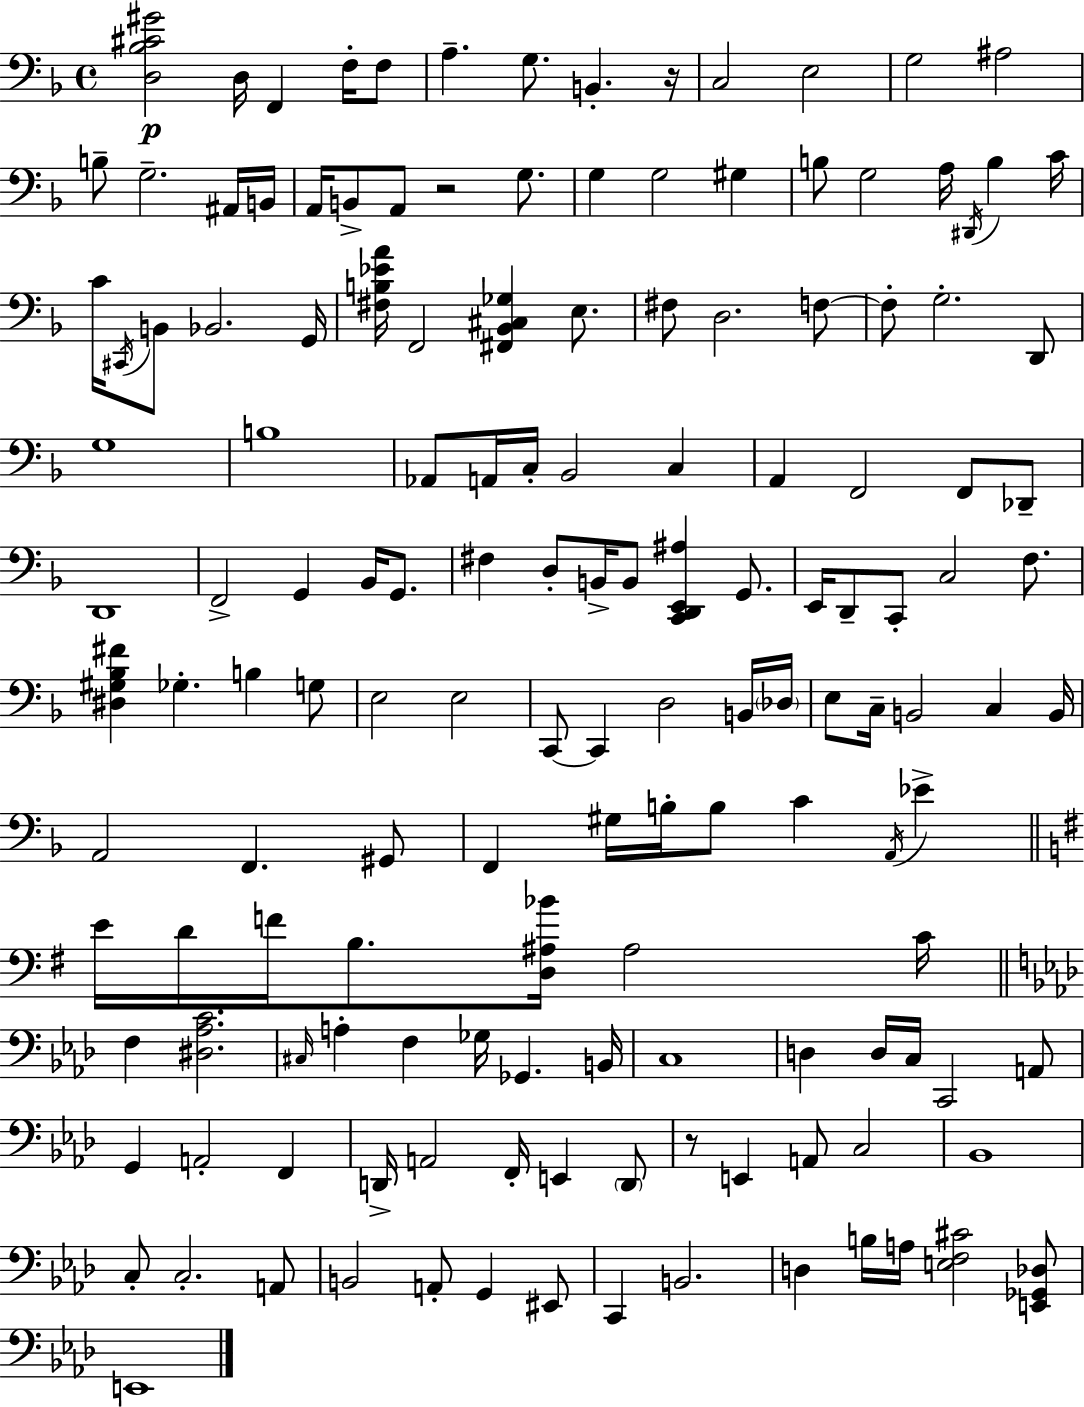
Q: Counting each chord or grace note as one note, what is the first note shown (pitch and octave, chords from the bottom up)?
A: [D3,Bb3,C#4,G#4]